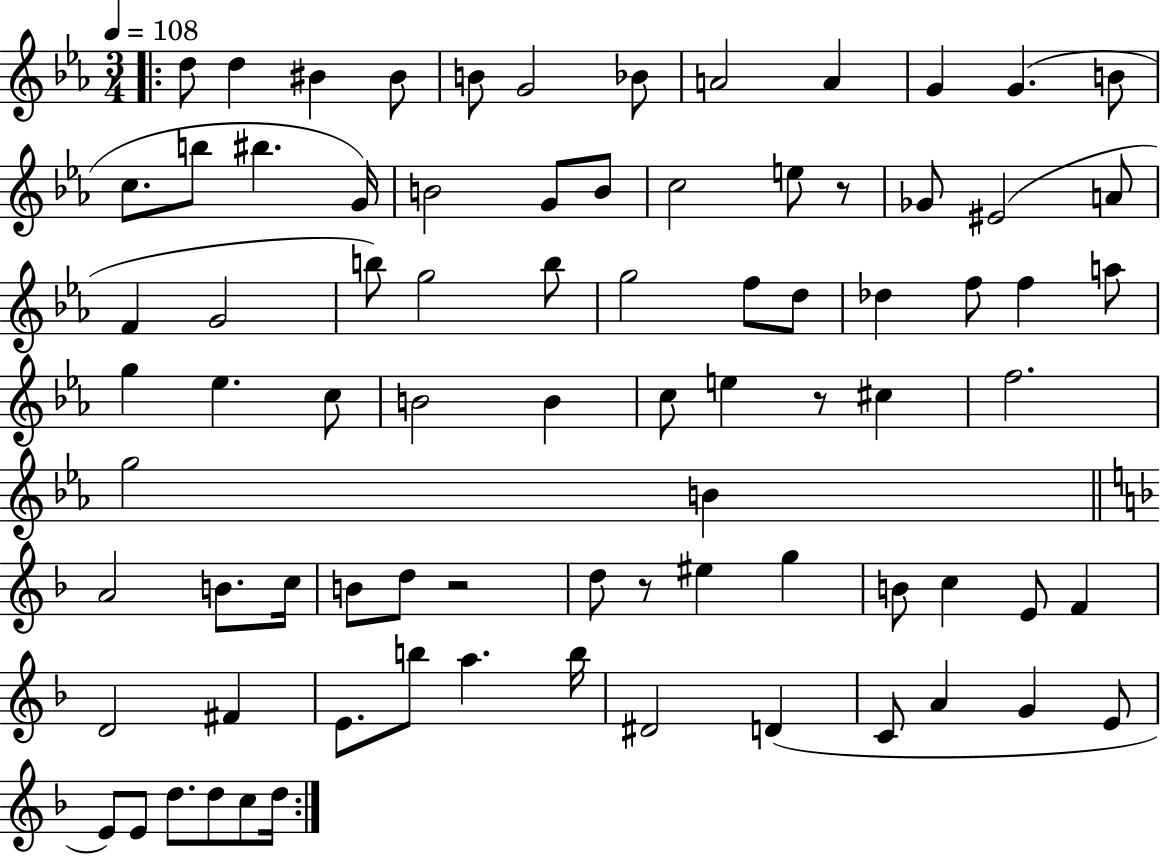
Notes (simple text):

D5/e D5/q B#4/q B#4/e B4/e G4/h Bb4/e A4/h A4/q G4/q G4/q. B4/e C5/e. B5/e B#5/q. G4/s B4/h G4/e B4/e C5/h E5/e R/e Gb4/e E#4/h A4/e F4/q G4/h B5/e G5/h B5/e G5/h F5/e D5/e Db5/q F5/e F5/q A5/e G5/q Eb5/q. C5/e B4/h B4/q C5/e E5/q R/e C#5/q F5/h. G5/h B4/q A4/h B4/e. C5/s B4/e D5/e R/h D5/e R/e E#5/q G5/q B4/e C5/q E4/e F4/q D4/h F#4/q E4/e. B5/e A5/q. B5/s D#4/h D4/q C4/e A4/q G4/q E4/e E4/e E4/e D5/e. D5/e C5/e D5/s